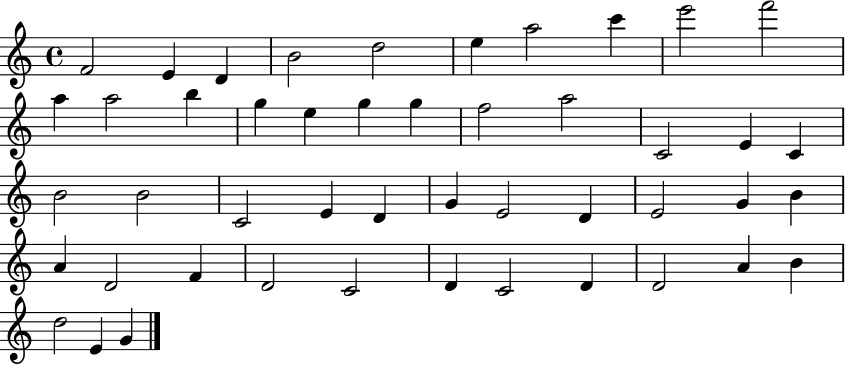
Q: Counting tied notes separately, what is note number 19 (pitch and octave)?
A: A5